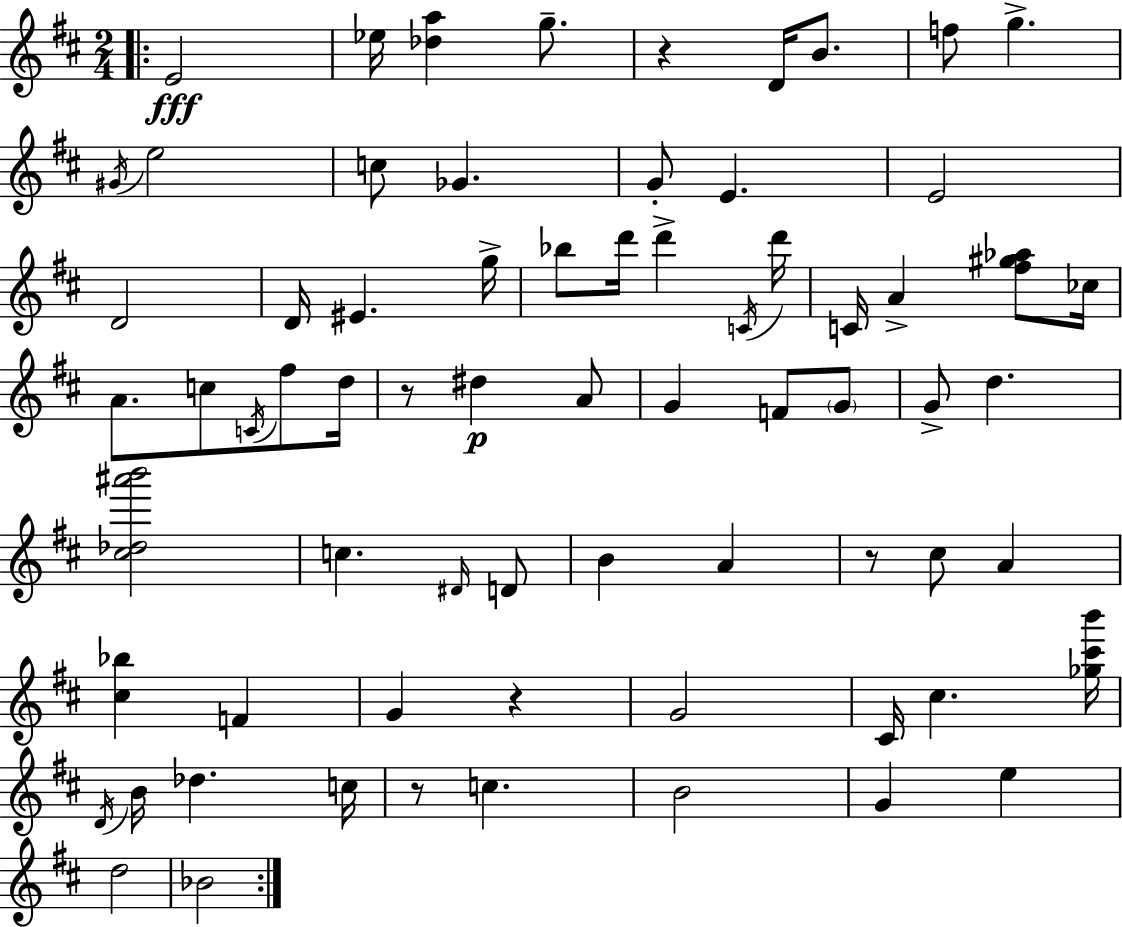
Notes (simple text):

E4/h Eb5/s [Db5,A5]/q G5/e. R/q D4/s B4/e. F5/e G5/q. {G#4/s} E5/h C5/e Gb4/q. G4/e E4/q. E4/h D4/h D4/s E#4/q. G5/s Bb5/e D6/s D6/q {C4/s} D6/s C4/s A4/q [F#5,G#5,Ab5]/e Cb5/s A4/e. C5/e {C4/s} F#5/e D5/s R/e D#5/q A4/e G4/q F4/e G4/e G4/e D5/q. [C#5,Db5,A#6,B6]/h C5/q. {D#4/s} D4/e B4/q A4/q R/e C#5/e A4/q [C#5,Bb5]/q F4/q G4/q R/q G4/h C#4/s C#5/q. [Gb5,C#6,B6]/s {D4/s} B4/s Db5/q. C5/s R/e C5/q. B4/h G4/q E5/q D5/h Bb4/h